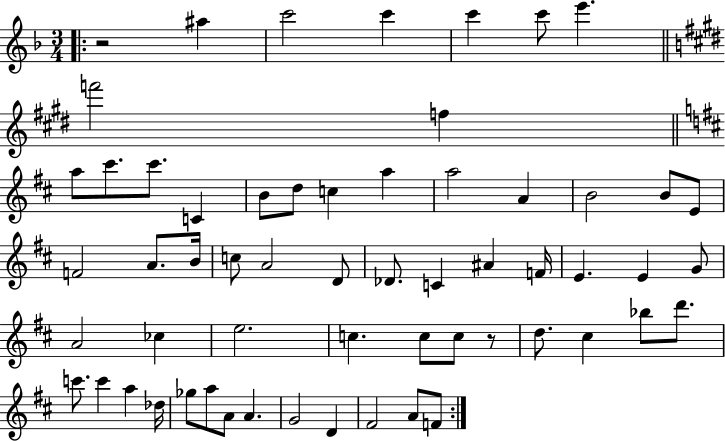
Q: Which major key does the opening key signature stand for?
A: F major